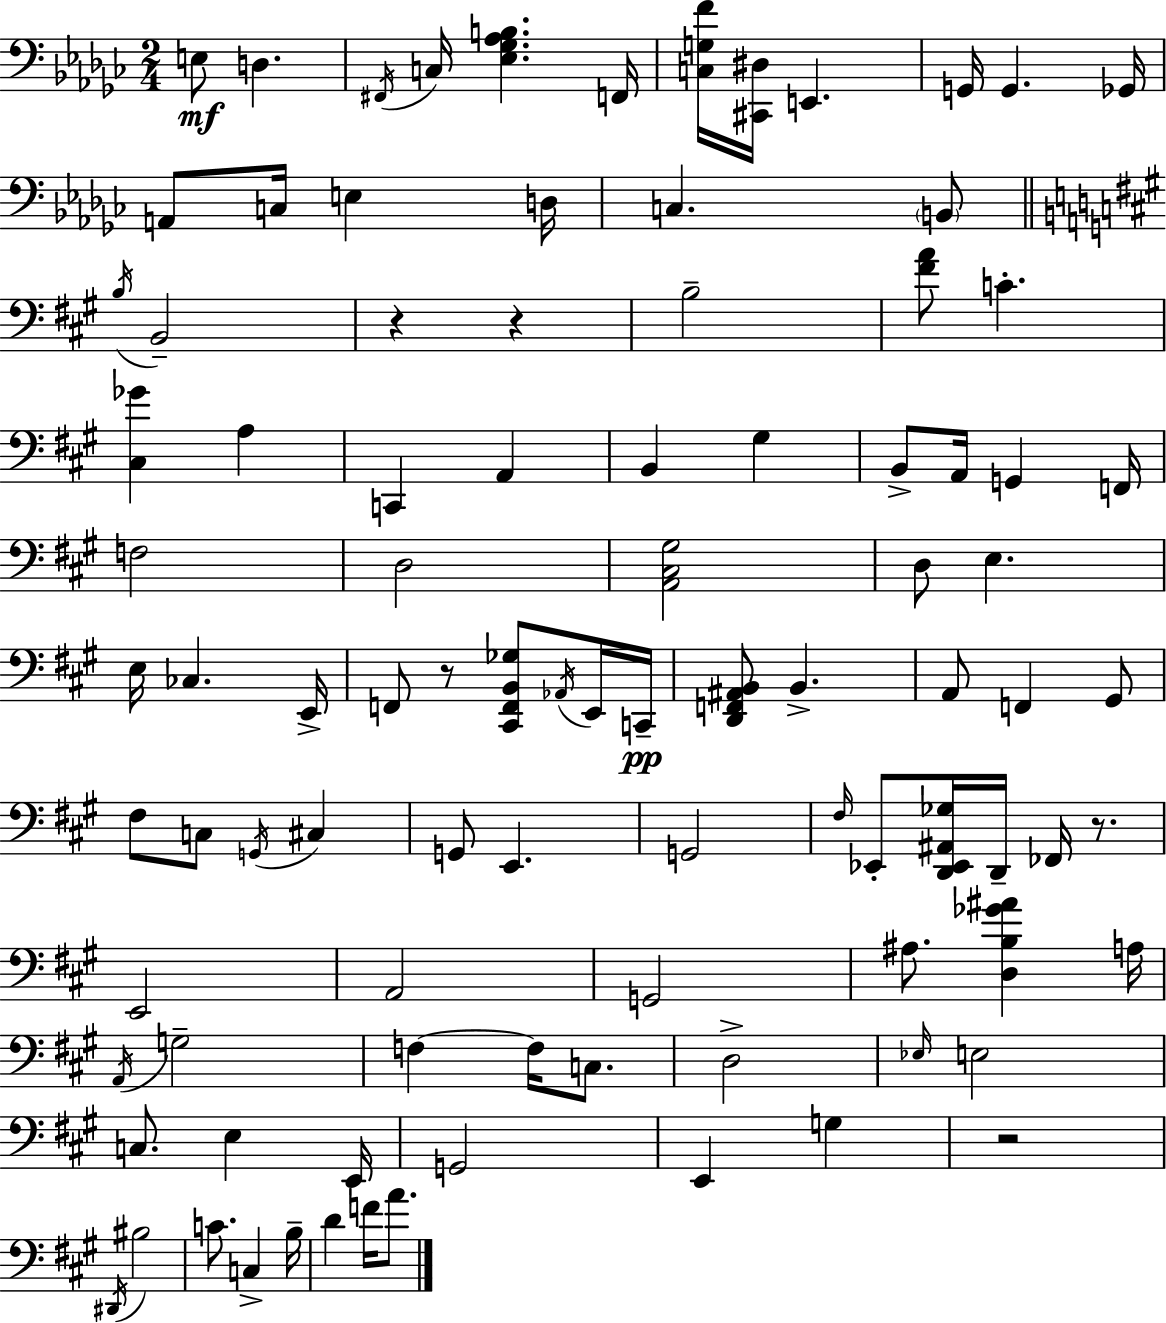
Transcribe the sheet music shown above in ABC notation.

X:1
T:
M:2/4
L:1/8
K:Ebm clef=bass
!mf!=E, =D,3 | {/^F,,/2} =C,/2 [E,G,A,=B,]3 =F,,/2 | [=C,=G,F]/2 [^C,,^D,]/2 =E,,3 | =G,,/2 =G,,3 _G,,/2 |
=A,, =C,/2 =E,2 =D,/2 | =C,3 =B,, ||
K:A clef=bass
{/B,/2} !tenuto!B,,4 | z2 z2 | !tenuto!B,4 | [FA] .=C3 |
[C,_G]2 A,2 | =C,,2 A,,2 | B,,2 G,2 | !accent!B,, A,,/2 =G,,2 =F,,/2 |
=F,4 | D,4 | [A,,C,G,]4 | D, E,3 |
E,/2 _C,3 !accent!E,,/2 | =F,, z [C,,=F,,B,,_G,] {/_A,,/2} E,,/2 !pp!!tenuto!=C,,/2 | [D,,=F,,^A,,B,,] !accent!B,,3 | A,, =F,,2 G,, |
F, =C, {/=G,,/2} ^C,2 | =G,, E,,3 | =G,,4 | {F,/2} ._E,, [D,,_E,,^A,,_G,]/2 !tenuto!D,,/2 _F,,/2 z3/2 |
E,,4 | A,,4 | =G,,4 | ^A,3/2 [D,B,_G^A]2 =A,/2 |
{/A,,/2} !tenuto!=G,4 | =F,2- =F,/2 =C,3/2 | !accent!D,4 | {_E,/2} =E,4 |
=C,3/2 E,2 E,,/2 | =G,,4 | E,,2 =G,2 | z4 |
{/^D,,/2} ^B,4 | =C3/2 !accent!=C,2 !tenuto!B,/2 | D2 =F/2 A3/2 |]